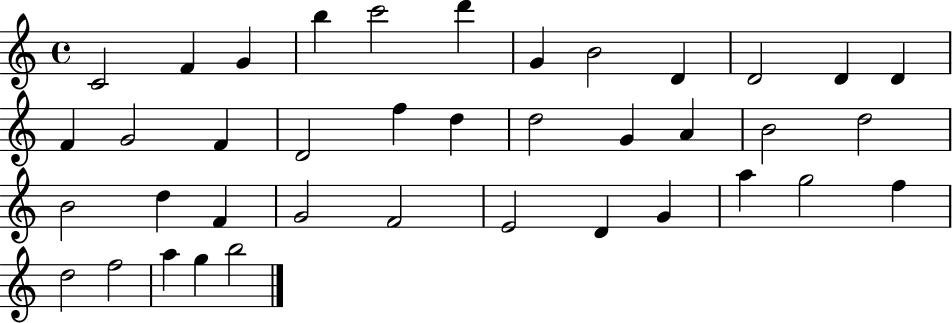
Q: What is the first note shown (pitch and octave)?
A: C4